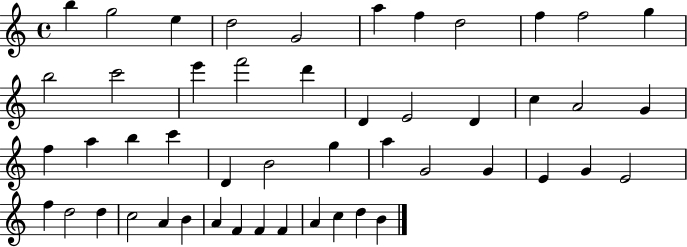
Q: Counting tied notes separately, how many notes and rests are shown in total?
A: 49